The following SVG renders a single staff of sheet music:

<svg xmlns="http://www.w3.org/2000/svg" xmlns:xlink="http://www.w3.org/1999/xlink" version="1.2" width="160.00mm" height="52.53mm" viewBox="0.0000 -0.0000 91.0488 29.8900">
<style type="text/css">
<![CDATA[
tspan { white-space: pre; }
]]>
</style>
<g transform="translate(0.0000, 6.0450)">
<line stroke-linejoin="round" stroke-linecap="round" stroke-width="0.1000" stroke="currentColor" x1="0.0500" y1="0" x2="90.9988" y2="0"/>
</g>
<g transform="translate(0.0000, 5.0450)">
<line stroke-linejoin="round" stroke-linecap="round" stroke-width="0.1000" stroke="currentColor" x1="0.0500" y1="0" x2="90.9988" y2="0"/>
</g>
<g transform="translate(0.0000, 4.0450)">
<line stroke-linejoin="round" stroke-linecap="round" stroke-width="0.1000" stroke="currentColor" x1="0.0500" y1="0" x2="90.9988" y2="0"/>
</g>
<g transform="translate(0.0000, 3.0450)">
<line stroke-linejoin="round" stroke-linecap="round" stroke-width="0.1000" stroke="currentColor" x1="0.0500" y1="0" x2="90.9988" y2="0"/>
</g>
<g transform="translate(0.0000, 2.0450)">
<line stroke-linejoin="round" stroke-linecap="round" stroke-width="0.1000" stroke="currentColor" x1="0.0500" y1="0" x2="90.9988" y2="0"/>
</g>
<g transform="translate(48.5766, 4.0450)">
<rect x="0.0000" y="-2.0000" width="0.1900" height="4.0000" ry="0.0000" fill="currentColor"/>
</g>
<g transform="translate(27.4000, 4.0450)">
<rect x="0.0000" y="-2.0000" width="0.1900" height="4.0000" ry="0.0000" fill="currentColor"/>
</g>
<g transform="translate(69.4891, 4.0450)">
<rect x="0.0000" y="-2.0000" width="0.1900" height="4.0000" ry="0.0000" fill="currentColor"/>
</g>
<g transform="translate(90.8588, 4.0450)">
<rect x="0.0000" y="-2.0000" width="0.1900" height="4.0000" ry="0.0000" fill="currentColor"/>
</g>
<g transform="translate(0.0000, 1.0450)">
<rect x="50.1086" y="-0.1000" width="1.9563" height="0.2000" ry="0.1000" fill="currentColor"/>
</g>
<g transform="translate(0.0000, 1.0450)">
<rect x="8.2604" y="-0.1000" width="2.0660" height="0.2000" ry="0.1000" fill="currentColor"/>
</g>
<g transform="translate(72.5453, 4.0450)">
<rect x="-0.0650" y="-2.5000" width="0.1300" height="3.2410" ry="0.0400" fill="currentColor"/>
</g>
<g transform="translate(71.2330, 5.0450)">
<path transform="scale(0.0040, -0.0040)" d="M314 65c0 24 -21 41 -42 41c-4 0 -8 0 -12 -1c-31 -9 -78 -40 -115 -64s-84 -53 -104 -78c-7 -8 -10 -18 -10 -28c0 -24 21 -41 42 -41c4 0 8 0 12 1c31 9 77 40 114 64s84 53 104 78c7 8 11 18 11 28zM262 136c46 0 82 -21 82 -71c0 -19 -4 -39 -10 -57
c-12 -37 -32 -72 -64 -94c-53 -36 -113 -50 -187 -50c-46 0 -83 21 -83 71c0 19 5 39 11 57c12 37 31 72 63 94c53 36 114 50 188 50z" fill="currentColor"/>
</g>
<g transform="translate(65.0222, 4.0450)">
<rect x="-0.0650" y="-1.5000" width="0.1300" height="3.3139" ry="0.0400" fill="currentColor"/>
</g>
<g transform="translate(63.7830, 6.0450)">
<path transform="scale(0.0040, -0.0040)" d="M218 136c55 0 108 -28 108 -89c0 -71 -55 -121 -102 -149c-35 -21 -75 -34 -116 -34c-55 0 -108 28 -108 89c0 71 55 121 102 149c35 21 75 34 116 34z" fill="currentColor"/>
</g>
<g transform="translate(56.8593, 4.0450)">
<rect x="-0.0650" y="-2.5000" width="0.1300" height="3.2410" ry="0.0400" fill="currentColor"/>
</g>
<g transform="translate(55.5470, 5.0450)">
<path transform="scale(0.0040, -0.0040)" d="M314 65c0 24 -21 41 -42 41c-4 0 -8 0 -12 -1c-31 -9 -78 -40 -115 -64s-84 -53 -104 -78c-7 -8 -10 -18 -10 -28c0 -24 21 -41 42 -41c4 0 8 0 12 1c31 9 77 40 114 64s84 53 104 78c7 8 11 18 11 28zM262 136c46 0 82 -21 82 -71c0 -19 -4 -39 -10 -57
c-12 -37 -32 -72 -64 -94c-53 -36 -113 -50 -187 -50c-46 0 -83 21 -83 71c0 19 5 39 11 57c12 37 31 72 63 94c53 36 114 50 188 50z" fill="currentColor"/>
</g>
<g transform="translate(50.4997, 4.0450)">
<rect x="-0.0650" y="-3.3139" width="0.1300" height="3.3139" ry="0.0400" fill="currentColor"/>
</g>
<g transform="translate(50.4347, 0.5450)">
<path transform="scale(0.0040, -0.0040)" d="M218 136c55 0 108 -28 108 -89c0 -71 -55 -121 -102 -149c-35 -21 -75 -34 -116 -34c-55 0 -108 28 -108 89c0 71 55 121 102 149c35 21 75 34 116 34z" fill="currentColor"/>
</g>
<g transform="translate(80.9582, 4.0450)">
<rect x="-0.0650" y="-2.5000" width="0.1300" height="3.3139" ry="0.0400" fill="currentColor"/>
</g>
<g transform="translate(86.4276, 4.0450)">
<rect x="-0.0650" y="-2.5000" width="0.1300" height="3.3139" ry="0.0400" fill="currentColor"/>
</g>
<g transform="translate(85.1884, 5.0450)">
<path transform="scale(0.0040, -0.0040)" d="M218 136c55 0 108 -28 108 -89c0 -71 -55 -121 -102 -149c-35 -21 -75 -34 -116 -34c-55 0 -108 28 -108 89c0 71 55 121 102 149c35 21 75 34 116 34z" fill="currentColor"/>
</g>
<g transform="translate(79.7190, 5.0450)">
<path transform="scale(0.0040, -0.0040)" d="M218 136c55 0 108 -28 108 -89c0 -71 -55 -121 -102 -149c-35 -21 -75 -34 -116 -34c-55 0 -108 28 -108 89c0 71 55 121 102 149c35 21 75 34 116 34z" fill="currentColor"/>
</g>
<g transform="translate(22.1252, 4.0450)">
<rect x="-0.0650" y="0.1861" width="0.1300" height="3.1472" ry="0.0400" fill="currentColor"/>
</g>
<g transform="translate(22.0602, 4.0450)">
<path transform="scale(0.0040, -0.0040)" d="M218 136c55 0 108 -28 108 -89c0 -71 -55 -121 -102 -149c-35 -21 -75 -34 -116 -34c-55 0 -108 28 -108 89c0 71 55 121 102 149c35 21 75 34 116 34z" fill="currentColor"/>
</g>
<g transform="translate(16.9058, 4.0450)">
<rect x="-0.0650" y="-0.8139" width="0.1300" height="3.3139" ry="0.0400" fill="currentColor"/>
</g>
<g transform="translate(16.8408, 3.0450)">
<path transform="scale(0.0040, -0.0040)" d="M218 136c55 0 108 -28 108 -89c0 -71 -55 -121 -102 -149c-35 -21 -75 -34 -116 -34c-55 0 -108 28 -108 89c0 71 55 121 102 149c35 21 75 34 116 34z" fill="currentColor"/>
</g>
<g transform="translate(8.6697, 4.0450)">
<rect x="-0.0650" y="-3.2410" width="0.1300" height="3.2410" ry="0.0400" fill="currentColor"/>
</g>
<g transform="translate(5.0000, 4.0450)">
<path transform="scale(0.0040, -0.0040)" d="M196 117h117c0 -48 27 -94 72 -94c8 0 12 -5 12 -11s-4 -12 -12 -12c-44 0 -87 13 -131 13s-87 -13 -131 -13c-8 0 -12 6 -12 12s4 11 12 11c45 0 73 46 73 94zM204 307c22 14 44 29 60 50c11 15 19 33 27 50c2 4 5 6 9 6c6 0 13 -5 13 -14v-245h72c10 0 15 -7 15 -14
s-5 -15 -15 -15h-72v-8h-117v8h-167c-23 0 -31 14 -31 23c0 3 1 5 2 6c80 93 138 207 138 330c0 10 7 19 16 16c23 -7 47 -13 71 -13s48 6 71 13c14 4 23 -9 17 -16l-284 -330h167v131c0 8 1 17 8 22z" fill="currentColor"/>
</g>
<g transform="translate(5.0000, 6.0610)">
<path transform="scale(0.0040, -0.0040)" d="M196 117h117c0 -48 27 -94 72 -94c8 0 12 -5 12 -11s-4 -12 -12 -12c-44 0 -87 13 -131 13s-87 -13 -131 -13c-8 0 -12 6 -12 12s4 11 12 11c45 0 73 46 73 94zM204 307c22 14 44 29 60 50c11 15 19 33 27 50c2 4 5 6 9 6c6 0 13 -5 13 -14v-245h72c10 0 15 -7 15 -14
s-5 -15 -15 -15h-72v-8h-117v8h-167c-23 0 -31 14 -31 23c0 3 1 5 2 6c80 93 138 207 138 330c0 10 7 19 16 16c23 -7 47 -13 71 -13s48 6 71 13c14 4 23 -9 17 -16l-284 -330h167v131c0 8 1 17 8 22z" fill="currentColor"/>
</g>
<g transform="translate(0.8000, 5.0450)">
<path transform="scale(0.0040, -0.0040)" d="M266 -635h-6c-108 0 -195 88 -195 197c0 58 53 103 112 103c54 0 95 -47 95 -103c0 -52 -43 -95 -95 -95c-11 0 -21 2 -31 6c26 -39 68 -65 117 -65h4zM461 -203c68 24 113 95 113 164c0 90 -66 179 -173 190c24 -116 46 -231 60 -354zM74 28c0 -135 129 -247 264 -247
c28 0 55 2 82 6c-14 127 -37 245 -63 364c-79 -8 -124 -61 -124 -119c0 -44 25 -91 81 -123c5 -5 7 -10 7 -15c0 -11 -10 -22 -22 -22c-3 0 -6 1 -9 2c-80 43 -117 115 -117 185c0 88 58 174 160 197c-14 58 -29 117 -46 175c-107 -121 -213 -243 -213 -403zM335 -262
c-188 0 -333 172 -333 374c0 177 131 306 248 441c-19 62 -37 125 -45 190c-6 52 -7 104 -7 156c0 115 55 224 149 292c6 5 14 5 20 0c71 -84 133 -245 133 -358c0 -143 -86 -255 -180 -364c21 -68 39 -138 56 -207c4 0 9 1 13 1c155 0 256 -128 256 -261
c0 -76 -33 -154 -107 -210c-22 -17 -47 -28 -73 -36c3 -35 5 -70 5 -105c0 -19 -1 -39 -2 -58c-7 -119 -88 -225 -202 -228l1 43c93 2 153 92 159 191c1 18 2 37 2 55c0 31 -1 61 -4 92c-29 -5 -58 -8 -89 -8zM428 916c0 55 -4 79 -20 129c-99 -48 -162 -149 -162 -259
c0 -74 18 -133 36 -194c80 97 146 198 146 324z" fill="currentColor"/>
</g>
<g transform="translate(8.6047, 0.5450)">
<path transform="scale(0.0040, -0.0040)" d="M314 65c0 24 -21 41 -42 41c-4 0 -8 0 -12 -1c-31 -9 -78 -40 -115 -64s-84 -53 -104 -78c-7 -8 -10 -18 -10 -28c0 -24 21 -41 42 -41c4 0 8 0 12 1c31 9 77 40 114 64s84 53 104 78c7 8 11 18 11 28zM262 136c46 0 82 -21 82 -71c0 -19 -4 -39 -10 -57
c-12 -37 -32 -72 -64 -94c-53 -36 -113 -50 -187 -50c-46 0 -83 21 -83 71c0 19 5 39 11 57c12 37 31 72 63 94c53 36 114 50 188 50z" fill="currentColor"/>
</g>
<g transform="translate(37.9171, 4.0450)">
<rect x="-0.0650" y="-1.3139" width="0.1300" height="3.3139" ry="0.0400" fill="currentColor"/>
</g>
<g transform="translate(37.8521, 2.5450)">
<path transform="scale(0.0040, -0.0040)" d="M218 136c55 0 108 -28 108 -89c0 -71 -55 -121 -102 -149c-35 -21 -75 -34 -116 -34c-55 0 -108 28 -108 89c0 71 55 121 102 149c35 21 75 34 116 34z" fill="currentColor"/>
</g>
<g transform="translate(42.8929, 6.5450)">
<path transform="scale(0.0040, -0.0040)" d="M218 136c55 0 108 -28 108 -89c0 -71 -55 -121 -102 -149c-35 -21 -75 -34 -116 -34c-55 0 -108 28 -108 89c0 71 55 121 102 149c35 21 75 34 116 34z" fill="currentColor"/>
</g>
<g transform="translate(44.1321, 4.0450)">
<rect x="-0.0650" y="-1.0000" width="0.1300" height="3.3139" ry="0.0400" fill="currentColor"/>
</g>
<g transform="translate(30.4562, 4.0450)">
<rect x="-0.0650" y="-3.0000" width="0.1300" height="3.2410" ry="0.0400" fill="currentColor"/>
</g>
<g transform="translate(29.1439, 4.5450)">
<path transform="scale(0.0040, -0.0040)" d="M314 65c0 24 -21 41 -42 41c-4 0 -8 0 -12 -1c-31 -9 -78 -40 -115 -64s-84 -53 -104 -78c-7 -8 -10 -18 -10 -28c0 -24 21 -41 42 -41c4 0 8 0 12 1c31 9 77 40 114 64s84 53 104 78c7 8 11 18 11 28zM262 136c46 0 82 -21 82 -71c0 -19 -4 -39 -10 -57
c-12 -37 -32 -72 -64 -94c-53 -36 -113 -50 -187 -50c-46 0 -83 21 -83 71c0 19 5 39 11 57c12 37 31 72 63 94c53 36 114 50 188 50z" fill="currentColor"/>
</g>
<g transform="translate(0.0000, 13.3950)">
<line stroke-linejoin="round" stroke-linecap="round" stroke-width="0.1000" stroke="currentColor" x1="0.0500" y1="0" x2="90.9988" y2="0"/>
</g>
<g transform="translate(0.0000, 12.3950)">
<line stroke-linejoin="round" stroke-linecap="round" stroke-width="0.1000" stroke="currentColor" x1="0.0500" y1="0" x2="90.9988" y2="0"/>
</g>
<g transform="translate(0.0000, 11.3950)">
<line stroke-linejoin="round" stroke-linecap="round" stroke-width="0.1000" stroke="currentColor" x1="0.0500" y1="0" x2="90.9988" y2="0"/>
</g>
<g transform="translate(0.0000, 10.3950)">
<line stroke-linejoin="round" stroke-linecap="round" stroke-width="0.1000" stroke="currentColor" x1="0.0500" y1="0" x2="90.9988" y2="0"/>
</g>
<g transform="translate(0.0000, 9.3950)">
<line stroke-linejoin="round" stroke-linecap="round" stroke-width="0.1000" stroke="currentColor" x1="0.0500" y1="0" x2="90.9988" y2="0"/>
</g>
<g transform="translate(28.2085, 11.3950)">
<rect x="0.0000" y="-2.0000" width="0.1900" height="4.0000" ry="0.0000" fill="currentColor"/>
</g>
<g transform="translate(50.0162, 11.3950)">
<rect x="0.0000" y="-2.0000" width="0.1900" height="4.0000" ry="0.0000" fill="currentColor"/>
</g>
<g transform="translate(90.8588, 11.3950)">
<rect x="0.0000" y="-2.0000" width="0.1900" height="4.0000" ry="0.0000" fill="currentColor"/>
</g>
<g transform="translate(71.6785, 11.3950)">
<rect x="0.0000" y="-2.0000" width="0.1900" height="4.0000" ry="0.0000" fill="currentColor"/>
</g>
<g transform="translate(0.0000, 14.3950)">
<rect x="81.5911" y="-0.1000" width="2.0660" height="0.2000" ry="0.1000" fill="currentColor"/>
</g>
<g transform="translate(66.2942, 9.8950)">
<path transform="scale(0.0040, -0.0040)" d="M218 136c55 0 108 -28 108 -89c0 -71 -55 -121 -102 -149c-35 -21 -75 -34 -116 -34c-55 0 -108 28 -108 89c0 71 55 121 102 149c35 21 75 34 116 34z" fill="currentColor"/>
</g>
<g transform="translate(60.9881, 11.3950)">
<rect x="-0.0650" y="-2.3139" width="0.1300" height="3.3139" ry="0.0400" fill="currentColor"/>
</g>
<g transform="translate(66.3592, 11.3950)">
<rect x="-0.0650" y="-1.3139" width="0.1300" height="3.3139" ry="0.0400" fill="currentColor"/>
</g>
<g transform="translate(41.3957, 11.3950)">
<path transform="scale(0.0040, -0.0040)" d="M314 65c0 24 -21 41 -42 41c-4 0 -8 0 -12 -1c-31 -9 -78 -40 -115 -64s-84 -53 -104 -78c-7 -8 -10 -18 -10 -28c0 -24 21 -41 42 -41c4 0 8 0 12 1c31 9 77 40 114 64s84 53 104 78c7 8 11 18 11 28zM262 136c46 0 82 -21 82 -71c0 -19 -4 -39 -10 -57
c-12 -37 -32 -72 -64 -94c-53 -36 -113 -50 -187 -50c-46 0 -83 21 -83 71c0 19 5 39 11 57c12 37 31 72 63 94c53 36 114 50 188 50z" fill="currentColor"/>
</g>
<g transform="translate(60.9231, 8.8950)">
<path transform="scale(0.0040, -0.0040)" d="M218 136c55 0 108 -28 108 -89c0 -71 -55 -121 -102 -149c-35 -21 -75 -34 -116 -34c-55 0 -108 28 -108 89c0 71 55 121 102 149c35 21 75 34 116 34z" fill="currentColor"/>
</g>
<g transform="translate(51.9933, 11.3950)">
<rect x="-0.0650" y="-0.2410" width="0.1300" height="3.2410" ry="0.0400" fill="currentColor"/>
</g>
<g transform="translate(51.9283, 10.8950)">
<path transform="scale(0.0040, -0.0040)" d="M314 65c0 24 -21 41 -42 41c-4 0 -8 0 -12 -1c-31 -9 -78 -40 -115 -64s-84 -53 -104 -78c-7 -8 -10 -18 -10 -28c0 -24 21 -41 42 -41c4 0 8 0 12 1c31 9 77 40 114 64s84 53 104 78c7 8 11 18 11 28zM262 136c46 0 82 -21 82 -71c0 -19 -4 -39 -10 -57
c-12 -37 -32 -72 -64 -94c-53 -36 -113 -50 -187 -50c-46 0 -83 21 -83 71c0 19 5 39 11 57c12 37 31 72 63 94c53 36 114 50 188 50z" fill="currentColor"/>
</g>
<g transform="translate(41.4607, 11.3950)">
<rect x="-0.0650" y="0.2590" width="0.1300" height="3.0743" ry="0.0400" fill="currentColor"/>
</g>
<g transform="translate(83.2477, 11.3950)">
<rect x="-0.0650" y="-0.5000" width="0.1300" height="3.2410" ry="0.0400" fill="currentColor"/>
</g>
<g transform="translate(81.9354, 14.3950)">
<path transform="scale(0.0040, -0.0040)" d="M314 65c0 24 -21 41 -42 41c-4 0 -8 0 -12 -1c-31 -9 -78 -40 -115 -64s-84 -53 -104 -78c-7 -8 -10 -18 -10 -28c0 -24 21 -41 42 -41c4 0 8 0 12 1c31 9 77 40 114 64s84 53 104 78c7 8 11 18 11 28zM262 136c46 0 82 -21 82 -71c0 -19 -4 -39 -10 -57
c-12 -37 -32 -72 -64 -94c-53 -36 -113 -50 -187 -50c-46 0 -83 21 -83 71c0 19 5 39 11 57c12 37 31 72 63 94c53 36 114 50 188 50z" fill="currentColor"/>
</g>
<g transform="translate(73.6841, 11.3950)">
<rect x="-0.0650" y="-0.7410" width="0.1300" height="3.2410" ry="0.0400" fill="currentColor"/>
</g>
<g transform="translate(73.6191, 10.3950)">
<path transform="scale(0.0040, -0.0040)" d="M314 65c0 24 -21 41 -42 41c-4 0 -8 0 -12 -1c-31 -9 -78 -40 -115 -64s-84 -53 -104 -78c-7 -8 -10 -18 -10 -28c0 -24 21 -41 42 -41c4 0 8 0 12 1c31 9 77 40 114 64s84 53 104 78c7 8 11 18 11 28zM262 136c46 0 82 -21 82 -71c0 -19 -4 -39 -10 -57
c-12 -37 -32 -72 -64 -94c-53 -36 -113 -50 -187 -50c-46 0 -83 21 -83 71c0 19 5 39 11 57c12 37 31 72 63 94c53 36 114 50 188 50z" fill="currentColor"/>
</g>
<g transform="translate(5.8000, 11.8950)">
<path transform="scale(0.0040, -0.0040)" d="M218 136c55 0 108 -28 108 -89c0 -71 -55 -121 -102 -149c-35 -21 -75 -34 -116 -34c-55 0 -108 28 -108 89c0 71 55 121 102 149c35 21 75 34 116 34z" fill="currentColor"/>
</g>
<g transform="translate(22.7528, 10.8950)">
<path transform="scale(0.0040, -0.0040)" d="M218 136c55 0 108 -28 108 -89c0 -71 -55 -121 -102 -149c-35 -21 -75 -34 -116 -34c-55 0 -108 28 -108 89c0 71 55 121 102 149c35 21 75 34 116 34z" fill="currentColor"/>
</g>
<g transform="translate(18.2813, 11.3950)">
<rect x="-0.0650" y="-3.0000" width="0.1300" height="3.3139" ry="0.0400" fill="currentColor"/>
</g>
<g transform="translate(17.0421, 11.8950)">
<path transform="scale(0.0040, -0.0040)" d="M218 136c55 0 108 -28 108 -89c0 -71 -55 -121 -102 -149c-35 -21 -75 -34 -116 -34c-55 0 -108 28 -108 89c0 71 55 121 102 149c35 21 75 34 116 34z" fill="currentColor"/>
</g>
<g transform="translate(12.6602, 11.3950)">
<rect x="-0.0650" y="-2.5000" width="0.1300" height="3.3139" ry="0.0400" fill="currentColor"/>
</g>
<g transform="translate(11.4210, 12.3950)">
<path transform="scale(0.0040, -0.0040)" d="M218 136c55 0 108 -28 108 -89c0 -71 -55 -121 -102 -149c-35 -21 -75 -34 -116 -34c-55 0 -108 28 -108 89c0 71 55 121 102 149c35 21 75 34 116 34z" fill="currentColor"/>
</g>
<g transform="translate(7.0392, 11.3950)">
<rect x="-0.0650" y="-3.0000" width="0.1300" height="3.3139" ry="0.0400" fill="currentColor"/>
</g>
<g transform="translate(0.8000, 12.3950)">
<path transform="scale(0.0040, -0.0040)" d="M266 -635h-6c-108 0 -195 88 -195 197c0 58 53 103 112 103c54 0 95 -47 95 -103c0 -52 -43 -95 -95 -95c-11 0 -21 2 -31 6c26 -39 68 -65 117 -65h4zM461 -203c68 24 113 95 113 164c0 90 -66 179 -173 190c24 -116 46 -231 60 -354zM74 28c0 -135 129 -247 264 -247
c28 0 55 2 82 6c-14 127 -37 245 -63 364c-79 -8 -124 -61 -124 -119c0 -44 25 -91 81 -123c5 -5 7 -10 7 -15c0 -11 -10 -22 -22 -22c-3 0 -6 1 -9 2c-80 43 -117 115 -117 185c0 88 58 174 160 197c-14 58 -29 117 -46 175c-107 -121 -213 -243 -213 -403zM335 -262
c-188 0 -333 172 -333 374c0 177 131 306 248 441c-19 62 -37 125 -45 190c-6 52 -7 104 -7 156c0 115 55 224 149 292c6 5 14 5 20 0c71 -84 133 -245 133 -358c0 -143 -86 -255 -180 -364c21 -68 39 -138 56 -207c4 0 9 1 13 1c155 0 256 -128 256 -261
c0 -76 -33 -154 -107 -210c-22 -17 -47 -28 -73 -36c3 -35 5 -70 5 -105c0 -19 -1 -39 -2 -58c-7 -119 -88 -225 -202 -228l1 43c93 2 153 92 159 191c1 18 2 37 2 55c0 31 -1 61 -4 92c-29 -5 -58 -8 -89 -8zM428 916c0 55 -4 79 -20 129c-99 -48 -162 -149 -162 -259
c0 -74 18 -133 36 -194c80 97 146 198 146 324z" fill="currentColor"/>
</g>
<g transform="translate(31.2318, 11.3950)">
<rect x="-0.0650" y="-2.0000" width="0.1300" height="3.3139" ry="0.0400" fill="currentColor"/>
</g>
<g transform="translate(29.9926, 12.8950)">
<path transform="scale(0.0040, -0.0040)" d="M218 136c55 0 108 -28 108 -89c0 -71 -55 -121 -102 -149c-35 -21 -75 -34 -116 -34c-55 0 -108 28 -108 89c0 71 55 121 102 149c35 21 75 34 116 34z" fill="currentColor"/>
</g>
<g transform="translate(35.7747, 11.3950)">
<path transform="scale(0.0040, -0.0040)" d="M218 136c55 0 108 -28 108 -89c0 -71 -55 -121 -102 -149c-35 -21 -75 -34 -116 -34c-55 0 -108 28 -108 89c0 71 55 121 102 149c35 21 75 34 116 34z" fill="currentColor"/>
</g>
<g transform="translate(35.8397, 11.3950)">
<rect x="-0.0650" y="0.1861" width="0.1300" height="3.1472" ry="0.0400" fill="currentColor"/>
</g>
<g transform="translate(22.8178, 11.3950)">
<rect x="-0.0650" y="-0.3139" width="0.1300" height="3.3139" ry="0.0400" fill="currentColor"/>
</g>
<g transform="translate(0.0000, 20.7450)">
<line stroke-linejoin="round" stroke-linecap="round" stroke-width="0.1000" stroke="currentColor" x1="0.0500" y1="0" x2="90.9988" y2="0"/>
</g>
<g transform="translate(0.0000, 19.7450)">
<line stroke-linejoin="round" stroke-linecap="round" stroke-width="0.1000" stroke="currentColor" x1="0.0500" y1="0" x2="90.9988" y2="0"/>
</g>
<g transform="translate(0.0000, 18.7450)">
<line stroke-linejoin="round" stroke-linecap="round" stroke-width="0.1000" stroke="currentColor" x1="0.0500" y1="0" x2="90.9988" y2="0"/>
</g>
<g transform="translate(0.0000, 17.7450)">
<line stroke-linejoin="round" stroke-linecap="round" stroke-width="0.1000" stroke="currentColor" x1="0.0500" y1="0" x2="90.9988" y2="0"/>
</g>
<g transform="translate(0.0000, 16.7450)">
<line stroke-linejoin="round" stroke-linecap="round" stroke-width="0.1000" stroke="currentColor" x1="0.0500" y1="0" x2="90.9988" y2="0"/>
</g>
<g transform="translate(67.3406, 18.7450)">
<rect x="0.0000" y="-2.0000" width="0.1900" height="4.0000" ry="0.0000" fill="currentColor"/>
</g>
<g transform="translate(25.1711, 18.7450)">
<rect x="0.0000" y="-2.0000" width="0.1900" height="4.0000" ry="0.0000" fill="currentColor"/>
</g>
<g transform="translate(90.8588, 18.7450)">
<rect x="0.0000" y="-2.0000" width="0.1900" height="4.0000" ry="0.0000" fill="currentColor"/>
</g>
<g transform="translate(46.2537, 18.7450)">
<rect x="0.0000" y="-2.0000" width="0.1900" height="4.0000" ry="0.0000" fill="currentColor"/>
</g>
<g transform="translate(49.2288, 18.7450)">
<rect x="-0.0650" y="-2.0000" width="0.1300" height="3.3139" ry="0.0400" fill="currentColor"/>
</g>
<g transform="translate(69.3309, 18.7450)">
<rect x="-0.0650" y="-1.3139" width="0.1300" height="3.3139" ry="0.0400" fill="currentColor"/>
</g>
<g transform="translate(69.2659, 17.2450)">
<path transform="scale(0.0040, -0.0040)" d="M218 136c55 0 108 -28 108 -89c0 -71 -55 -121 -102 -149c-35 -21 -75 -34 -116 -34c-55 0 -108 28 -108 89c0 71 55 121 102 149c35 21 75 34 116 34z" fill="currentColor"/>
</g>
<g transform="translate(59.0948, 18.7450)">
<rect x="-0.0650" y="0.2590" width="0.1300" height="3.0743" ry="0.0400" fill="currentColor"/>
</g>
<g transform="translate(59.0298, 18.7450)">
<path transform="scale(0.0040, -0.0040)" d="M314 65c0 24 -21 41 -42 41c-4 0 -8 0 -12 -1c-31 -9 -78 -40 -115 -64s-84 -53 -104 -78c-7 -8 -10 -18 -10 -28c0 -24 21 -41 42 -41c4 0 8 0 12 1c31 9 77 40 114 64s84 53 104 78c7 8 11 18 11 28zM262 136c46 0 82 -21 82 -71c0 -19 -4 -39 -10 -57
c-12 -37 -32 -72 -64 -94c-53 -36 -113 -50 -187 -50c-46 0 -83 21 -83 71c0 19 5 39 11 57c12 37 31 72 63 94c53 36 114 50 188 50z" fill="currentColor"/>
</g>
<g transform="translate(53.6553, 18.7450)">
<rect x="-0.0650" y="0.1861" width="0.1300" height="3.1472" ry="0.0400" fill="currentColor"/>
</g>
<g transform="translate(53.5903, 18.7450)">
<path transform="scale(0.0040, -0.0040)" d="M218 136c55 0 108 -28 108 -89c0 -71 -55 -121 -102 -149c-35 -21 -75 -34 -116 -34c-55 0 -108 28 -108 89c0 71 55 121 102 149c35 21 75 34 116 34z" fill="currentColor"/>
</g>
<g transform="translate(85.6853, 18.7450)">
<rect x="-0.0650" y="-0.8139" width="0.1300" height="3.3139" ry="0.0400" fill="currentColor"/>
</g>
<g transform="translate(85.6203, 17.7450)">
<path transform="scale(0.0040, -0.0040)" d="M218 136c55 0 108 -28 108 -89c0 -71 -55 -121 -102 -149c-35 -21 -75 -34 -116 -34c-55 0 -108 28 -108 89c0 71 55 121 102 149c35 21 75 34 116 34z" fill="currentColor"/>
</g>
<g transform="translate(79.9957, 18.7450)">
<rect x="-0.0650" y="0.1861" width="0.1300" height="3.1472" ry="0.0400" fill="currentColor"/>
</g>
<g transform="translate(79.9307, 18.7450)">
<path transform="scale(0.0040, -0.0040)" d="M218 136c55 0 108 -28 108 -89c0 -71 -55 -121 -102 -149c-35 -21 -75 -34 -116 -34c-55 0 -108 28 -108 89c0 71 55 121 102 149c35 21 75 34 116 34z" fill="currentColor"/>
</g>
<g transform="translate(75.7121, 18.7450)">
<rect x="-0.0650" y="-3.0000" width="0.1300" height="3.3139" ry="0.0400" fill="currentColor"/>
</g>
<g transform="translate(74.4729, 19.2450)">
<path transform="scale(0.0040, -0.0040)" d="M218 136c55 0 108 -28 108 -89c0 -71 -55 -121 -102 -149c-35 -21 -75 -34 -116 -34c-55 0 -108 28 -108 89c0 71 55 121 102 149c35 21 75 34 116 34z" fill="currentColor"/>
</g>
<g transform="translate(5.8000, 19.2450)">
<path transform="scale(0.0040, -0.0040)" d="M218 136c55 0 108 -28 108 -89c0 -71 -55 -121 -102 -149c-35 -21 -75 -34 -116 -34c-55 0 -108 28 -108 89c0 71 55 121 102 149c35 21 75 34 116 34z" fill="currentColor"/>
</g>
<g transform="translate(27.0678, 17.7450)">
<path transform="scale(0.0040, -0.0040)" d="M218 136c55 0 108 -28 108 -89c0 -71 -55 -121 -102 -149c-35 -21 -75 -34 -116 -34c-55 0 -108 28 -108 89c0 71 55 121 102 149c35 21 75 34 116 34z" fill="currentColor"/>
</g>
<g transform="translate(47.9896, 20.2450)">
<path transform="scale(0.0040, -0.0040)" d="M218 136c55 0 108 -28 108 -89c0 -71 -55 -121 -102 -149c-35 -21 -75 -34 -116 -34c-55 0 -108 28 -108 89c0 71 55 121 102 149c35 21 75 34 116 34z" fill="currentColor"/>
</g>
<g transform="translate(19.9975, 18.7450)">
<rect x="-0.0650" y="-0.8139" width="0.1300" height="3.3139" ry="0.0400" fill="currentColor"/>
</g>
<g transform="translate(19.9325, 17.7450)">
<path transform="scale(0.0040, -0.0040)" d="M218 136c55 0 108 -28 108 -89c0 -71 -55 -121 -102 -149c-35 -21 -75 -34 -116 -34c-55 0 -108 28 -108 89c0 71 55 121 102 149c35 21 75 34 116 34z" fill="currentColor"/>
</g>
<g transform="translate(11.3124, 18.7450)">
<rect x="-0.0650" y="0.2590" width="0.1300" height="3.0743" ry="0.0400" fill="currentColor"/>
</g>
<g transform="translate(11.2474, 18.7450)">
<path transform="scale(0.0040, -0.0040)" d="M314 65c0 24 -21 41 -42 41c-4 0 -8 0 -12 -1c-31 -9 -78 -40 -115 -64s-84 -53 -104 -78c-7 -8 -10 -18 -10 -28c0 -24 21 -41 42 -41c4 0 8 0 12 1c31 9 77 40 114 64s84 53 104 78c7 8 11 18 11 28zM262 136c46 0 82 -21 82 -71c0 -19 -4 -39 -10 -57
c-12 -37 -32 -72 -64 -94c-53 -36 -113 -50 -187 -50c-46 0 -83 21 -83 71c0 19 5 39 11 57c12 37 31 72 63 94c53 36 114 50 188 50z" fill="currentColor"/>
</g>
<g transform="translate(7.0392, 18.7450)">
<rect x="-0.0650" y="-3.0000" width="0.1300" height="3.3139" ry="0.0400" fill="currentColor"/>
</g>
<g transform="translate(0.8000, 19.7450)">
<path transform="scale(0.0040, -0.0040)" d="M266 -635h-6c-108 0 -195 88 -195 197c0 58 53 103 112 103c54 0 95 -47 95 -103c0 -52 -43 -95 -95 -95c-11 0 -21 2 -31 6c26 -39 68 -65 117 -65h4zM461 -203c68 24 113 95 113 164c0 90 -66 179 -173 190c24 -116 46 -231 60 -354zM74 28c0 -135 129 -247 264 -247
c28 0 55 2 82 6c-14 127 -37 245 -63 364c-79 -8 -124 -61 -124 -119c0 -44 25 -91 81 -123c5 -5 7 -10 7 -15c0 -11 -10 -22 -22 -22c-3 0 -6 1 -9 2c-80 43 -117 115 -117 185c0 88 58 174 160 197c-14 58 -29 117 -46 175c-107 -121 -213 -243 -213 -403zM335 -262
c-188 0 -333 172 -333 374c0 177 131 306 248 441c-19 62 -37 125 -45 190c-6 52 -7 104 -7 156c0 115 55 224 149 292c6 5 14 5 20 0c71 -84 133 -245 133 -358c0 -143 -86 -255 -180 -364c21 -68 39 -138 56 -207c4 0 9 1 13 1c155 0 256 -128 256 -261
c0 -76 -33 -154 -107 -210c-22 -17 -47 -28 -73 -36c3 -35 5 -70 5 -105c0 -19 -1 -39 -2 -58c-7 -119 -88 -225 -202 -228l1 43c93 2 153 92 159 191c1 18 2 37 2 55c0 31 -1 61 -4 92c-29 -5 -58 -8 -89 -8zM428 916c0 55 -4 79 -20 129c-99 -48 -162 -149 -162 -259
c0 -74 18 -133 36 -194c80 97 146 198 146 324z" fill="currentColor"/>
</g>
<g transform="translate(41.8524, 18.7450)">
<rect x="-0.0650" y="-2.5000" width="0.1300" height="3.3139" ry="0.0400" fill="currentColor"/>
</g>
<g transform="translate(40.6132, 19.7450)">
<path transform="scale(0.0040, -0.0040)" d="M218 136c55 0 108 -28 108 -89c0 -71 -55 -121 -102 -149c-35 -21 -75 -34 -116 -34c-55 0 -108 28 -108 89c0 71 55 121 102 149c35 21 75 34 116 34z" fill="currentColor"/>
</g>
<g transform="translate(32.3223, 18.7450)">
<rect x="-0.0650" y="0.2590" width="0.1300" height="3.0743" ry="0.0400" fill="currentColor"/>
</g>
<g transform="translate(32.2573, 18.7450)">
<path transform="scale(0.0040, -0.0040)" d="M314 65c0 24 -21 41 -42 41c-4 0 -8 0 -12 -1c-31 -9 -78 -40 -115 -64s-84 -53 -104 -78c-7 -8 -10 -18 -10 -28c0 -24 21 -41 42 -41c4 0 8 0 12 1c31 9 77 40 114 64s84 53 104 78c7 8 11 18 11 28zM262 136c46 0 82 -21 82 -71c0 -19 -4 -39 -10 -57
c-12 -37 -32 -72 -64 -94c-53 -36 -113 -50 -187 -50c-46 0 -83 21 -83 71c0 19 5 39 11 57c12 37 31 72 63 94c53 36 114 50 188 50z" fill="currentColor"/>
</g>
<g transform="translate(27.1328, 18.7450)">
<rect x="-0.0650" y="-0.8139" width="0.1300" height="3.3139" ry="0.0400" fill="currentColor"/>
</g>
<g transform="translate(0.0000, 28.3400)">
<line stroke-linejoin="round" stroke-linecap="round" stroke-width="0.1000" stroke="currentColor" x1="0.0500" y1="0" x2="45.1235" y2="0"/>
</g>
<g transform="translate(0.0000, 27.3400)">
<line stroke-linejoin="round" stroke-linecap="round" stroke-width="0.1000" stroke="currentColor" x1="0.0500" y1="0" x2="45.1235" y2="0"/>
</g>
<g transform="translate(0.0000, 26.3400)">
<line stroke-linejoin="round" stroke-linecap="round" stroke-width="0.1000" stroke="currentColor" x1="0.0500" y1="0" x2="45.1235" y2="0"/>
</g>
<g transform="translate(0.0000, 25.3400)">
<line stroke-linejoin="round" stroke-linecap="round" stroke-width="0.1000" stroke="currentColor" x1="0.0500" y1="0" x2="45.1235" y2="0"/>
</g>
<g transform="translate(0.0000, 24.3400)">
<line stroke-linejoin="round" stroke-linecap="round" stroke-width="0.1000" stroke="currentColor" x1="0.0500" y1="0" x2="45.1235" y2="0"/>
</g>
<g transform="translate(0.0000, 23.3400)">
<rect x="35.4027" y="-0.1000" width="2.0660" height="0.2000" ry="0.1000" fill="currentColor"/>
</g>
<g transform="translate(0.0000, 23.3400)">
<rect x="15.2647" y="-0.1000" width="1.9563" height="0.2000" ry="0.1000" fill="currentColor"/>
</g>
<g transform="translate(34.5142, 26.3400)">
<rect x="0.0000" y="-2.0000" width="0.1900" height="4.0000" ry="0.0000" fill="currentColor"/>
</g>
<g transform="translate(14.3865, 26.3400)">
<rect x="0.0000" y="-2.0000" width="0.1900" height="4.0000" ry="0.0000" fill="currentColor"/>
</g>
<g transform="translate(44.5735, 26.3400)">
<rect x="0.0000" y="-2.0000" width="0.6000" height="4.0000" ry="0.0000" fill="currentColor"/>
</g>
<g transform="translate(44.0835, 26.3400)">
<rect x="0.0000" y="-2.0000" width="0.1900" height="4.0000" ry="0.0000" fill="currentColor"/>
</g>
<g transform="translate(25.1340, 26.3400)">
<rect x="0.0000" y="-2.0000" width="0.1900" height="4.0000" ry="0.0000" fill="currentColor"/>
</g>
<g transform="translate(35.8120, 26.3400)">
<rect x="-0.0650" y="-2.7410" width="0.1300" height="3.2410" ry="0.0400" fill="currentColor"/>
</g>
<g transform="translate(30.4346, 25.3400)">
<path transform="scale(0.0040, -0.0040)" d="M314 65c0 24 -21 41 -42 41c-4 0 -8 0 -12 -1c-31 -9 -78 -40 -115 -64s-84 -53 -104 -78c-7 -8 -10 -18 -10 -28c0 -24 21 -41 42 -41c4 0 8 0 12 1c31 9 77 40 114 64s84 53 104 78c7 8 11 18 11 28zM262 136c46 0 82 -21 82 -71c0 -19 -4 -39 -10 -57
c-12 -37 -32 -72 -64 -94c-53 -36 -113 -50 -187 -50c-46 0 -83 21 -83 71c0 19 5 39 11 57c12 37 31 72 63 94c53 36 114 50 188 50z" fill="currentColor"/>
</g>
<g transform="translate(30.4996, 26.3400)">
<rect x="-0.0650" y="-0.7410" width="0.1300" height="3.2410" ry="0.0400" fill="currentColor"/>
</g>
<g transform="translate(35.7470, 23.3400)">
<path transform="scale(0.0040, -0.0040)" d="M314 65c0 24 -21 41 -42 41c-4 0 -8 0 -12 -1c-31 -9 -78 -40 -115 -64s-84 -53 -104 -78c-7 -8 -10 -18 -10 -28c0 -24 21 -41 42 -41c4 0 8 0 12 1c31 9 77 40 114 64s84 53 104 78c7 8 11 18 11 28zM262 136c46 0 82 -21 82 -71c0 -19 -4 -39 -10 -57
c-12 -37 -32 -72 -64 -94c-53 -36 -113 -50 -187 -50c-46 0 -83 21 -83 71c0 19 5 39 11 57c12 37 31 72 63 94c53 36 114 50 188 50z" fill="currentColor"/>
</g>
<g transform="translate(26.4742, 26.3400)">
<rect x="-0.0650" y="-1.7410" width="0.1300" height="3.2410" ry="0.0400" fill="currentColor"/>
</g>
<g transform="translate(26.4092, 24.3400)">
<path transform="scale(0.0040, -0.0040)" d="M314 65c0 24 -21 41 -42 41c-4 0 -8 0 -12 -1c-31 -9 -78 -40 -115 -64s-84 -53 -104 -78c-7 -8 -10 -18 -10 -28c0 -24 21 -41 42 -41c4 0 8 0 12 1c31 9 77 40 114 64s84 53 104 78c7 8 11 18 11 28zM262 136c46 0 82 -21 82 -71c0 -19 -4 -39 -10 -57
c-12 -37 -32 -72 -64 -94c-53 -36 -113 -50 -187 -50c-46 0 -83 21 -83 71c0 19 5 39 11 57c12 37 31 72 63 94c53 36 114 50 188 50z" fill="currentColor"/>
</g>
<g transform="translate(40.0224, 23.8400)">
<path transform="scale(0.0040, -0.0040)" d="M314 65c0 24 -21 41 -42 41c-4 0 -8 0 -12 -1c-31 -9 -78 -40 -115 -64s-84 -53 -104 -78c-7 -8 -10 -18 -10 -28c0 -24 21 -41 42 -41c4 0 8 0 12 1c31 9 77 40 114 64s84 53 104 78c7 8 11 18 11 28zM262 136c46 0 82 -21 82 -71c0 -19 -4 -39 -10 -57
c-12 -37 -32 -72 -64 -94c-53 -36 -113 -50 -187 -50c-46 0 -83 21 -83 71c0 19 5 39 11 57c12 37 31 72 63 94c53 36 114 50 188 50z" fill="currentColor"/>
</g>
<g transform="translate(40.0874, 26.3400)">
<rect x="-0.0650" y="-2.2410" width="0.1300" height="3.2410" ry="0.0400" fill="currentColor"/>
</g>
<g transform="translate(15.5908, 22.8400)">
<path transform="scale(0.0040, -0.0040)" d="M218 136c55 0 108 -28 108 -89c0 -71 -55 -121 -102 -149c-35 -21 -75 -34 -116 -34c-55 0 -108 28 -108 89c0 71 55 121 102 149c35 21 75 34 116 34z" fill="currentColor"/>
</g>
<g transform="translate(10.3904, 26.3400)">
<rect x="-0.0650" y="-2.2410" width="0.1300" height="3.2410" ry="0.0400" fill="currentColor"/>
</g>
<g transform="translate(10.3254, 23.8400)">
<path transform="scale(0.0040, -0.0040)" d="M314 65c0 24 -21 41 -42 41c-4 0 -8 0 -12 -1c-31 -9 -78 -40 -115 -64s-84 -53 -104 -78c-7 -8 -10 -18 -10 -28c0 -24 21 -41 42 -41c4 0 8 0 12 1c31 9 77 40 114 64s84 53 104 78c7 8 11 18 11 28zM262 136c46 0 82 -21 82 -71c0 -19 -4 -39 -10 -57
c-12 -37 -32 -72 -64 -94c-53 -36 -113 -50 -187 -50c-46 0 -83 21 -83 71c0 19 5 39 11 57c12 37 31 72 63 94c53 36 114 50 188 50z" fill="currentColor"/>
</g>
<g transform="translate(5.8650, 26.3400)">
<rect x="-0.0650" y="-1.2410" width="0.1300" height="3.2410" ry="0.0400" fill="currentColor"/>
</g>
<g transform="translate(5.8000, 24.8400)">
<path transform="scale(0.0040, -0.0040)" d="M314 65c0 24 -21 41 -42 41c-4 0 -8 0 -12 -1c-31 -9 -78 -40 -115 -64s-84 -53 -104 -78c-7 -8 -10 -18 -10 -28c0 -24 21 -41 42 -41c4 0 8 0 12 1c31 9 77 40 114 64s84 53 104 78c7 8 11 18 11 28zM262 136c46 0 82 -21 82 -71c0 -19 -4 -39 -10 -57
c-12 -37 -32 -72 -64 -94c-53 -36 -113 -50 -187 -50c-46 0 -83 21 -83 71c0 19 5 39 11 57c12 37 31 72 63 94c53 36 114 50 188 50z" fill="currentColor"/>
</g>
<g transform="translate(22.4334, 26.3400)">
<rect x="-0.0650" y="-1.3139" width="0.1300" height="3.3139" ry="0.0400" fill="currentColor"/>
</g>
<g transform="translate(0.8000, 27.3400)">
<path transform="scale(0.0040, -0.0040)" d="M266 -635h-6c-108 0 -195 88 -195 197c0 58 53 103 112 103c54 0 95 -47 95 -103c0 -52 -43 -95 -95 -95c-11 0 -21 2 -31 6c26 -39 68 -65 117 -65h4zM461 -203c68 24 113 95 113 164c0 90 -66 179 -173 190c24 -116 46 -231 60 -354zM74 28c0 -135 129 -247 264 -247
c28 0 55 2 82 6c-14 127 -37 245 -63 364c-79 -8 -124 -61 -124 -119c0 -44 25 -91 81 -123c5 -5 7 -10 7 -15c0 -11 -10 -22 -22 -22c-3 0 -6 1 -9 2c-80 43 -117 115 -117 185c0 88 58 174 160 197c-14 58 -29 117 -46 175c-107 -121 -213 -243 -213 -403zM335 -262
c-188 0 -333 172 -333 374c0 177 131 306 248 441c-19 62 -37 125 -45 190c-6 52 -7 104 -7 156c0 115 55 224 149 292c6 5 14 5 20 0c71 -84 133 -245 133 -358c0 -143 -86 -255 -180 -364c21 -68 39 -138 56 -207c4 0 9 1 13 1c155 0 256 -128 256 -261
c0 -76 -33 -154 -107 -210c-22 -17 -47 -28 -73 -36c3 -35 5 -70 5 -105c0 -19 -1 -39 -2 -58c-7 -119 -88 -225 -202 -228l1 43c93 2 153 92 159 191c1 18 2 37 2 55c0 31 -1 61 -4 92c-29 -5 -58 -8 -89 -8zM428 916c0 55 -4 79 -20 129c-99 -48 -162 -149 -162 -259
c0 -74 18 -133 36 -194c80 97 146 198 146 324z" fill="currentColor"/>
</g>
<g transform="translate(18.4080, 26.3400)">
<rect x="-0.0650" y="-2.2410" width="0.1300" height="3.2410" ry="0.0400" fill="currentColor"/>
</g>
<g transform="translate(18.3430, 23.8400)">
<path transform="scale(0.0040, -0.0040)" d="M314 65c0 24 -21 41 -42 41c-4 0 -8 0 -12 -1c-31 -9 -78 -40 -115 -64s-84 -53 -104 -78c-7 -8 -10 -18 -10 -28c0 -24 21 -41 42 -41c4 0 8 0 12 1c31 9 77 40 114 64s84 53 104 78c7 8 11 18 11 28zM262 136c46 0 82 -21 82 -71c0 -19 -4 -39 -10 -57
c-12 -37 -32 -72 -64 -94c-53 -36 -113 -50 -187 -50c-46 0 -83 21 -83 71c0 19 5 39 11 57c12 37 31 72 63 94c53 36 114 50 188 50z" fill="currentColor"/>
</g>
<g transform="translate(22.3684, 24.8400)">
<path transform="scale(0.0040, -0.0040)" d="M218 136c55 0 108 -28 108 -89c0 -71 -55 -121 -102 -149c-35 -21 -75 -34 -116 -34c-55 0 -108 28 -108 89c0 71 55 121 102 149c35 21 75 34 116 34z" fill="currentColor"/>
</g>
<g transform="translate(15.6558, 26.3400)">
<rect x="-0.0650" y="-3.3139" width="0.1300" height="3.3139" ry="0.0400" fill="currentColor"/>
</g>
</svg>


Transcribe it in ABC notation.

X:1
T:
M:4/4
L:1/8
K:C
b4 d2 B2 | A4 e2 D2 | b2 G4 E2 | G4 G2 G2 |
A2 G2 A2 c2 | F2 B2 B4 | c4 g2 e2 | d4 C4 |
A2 B4 d2 | d2 B4 G2 | F2 B2 B4 | e2 A2 B2 d2 |
e4 g4 | b2 g4 e2 | f4 d4 | a4 g4 |]